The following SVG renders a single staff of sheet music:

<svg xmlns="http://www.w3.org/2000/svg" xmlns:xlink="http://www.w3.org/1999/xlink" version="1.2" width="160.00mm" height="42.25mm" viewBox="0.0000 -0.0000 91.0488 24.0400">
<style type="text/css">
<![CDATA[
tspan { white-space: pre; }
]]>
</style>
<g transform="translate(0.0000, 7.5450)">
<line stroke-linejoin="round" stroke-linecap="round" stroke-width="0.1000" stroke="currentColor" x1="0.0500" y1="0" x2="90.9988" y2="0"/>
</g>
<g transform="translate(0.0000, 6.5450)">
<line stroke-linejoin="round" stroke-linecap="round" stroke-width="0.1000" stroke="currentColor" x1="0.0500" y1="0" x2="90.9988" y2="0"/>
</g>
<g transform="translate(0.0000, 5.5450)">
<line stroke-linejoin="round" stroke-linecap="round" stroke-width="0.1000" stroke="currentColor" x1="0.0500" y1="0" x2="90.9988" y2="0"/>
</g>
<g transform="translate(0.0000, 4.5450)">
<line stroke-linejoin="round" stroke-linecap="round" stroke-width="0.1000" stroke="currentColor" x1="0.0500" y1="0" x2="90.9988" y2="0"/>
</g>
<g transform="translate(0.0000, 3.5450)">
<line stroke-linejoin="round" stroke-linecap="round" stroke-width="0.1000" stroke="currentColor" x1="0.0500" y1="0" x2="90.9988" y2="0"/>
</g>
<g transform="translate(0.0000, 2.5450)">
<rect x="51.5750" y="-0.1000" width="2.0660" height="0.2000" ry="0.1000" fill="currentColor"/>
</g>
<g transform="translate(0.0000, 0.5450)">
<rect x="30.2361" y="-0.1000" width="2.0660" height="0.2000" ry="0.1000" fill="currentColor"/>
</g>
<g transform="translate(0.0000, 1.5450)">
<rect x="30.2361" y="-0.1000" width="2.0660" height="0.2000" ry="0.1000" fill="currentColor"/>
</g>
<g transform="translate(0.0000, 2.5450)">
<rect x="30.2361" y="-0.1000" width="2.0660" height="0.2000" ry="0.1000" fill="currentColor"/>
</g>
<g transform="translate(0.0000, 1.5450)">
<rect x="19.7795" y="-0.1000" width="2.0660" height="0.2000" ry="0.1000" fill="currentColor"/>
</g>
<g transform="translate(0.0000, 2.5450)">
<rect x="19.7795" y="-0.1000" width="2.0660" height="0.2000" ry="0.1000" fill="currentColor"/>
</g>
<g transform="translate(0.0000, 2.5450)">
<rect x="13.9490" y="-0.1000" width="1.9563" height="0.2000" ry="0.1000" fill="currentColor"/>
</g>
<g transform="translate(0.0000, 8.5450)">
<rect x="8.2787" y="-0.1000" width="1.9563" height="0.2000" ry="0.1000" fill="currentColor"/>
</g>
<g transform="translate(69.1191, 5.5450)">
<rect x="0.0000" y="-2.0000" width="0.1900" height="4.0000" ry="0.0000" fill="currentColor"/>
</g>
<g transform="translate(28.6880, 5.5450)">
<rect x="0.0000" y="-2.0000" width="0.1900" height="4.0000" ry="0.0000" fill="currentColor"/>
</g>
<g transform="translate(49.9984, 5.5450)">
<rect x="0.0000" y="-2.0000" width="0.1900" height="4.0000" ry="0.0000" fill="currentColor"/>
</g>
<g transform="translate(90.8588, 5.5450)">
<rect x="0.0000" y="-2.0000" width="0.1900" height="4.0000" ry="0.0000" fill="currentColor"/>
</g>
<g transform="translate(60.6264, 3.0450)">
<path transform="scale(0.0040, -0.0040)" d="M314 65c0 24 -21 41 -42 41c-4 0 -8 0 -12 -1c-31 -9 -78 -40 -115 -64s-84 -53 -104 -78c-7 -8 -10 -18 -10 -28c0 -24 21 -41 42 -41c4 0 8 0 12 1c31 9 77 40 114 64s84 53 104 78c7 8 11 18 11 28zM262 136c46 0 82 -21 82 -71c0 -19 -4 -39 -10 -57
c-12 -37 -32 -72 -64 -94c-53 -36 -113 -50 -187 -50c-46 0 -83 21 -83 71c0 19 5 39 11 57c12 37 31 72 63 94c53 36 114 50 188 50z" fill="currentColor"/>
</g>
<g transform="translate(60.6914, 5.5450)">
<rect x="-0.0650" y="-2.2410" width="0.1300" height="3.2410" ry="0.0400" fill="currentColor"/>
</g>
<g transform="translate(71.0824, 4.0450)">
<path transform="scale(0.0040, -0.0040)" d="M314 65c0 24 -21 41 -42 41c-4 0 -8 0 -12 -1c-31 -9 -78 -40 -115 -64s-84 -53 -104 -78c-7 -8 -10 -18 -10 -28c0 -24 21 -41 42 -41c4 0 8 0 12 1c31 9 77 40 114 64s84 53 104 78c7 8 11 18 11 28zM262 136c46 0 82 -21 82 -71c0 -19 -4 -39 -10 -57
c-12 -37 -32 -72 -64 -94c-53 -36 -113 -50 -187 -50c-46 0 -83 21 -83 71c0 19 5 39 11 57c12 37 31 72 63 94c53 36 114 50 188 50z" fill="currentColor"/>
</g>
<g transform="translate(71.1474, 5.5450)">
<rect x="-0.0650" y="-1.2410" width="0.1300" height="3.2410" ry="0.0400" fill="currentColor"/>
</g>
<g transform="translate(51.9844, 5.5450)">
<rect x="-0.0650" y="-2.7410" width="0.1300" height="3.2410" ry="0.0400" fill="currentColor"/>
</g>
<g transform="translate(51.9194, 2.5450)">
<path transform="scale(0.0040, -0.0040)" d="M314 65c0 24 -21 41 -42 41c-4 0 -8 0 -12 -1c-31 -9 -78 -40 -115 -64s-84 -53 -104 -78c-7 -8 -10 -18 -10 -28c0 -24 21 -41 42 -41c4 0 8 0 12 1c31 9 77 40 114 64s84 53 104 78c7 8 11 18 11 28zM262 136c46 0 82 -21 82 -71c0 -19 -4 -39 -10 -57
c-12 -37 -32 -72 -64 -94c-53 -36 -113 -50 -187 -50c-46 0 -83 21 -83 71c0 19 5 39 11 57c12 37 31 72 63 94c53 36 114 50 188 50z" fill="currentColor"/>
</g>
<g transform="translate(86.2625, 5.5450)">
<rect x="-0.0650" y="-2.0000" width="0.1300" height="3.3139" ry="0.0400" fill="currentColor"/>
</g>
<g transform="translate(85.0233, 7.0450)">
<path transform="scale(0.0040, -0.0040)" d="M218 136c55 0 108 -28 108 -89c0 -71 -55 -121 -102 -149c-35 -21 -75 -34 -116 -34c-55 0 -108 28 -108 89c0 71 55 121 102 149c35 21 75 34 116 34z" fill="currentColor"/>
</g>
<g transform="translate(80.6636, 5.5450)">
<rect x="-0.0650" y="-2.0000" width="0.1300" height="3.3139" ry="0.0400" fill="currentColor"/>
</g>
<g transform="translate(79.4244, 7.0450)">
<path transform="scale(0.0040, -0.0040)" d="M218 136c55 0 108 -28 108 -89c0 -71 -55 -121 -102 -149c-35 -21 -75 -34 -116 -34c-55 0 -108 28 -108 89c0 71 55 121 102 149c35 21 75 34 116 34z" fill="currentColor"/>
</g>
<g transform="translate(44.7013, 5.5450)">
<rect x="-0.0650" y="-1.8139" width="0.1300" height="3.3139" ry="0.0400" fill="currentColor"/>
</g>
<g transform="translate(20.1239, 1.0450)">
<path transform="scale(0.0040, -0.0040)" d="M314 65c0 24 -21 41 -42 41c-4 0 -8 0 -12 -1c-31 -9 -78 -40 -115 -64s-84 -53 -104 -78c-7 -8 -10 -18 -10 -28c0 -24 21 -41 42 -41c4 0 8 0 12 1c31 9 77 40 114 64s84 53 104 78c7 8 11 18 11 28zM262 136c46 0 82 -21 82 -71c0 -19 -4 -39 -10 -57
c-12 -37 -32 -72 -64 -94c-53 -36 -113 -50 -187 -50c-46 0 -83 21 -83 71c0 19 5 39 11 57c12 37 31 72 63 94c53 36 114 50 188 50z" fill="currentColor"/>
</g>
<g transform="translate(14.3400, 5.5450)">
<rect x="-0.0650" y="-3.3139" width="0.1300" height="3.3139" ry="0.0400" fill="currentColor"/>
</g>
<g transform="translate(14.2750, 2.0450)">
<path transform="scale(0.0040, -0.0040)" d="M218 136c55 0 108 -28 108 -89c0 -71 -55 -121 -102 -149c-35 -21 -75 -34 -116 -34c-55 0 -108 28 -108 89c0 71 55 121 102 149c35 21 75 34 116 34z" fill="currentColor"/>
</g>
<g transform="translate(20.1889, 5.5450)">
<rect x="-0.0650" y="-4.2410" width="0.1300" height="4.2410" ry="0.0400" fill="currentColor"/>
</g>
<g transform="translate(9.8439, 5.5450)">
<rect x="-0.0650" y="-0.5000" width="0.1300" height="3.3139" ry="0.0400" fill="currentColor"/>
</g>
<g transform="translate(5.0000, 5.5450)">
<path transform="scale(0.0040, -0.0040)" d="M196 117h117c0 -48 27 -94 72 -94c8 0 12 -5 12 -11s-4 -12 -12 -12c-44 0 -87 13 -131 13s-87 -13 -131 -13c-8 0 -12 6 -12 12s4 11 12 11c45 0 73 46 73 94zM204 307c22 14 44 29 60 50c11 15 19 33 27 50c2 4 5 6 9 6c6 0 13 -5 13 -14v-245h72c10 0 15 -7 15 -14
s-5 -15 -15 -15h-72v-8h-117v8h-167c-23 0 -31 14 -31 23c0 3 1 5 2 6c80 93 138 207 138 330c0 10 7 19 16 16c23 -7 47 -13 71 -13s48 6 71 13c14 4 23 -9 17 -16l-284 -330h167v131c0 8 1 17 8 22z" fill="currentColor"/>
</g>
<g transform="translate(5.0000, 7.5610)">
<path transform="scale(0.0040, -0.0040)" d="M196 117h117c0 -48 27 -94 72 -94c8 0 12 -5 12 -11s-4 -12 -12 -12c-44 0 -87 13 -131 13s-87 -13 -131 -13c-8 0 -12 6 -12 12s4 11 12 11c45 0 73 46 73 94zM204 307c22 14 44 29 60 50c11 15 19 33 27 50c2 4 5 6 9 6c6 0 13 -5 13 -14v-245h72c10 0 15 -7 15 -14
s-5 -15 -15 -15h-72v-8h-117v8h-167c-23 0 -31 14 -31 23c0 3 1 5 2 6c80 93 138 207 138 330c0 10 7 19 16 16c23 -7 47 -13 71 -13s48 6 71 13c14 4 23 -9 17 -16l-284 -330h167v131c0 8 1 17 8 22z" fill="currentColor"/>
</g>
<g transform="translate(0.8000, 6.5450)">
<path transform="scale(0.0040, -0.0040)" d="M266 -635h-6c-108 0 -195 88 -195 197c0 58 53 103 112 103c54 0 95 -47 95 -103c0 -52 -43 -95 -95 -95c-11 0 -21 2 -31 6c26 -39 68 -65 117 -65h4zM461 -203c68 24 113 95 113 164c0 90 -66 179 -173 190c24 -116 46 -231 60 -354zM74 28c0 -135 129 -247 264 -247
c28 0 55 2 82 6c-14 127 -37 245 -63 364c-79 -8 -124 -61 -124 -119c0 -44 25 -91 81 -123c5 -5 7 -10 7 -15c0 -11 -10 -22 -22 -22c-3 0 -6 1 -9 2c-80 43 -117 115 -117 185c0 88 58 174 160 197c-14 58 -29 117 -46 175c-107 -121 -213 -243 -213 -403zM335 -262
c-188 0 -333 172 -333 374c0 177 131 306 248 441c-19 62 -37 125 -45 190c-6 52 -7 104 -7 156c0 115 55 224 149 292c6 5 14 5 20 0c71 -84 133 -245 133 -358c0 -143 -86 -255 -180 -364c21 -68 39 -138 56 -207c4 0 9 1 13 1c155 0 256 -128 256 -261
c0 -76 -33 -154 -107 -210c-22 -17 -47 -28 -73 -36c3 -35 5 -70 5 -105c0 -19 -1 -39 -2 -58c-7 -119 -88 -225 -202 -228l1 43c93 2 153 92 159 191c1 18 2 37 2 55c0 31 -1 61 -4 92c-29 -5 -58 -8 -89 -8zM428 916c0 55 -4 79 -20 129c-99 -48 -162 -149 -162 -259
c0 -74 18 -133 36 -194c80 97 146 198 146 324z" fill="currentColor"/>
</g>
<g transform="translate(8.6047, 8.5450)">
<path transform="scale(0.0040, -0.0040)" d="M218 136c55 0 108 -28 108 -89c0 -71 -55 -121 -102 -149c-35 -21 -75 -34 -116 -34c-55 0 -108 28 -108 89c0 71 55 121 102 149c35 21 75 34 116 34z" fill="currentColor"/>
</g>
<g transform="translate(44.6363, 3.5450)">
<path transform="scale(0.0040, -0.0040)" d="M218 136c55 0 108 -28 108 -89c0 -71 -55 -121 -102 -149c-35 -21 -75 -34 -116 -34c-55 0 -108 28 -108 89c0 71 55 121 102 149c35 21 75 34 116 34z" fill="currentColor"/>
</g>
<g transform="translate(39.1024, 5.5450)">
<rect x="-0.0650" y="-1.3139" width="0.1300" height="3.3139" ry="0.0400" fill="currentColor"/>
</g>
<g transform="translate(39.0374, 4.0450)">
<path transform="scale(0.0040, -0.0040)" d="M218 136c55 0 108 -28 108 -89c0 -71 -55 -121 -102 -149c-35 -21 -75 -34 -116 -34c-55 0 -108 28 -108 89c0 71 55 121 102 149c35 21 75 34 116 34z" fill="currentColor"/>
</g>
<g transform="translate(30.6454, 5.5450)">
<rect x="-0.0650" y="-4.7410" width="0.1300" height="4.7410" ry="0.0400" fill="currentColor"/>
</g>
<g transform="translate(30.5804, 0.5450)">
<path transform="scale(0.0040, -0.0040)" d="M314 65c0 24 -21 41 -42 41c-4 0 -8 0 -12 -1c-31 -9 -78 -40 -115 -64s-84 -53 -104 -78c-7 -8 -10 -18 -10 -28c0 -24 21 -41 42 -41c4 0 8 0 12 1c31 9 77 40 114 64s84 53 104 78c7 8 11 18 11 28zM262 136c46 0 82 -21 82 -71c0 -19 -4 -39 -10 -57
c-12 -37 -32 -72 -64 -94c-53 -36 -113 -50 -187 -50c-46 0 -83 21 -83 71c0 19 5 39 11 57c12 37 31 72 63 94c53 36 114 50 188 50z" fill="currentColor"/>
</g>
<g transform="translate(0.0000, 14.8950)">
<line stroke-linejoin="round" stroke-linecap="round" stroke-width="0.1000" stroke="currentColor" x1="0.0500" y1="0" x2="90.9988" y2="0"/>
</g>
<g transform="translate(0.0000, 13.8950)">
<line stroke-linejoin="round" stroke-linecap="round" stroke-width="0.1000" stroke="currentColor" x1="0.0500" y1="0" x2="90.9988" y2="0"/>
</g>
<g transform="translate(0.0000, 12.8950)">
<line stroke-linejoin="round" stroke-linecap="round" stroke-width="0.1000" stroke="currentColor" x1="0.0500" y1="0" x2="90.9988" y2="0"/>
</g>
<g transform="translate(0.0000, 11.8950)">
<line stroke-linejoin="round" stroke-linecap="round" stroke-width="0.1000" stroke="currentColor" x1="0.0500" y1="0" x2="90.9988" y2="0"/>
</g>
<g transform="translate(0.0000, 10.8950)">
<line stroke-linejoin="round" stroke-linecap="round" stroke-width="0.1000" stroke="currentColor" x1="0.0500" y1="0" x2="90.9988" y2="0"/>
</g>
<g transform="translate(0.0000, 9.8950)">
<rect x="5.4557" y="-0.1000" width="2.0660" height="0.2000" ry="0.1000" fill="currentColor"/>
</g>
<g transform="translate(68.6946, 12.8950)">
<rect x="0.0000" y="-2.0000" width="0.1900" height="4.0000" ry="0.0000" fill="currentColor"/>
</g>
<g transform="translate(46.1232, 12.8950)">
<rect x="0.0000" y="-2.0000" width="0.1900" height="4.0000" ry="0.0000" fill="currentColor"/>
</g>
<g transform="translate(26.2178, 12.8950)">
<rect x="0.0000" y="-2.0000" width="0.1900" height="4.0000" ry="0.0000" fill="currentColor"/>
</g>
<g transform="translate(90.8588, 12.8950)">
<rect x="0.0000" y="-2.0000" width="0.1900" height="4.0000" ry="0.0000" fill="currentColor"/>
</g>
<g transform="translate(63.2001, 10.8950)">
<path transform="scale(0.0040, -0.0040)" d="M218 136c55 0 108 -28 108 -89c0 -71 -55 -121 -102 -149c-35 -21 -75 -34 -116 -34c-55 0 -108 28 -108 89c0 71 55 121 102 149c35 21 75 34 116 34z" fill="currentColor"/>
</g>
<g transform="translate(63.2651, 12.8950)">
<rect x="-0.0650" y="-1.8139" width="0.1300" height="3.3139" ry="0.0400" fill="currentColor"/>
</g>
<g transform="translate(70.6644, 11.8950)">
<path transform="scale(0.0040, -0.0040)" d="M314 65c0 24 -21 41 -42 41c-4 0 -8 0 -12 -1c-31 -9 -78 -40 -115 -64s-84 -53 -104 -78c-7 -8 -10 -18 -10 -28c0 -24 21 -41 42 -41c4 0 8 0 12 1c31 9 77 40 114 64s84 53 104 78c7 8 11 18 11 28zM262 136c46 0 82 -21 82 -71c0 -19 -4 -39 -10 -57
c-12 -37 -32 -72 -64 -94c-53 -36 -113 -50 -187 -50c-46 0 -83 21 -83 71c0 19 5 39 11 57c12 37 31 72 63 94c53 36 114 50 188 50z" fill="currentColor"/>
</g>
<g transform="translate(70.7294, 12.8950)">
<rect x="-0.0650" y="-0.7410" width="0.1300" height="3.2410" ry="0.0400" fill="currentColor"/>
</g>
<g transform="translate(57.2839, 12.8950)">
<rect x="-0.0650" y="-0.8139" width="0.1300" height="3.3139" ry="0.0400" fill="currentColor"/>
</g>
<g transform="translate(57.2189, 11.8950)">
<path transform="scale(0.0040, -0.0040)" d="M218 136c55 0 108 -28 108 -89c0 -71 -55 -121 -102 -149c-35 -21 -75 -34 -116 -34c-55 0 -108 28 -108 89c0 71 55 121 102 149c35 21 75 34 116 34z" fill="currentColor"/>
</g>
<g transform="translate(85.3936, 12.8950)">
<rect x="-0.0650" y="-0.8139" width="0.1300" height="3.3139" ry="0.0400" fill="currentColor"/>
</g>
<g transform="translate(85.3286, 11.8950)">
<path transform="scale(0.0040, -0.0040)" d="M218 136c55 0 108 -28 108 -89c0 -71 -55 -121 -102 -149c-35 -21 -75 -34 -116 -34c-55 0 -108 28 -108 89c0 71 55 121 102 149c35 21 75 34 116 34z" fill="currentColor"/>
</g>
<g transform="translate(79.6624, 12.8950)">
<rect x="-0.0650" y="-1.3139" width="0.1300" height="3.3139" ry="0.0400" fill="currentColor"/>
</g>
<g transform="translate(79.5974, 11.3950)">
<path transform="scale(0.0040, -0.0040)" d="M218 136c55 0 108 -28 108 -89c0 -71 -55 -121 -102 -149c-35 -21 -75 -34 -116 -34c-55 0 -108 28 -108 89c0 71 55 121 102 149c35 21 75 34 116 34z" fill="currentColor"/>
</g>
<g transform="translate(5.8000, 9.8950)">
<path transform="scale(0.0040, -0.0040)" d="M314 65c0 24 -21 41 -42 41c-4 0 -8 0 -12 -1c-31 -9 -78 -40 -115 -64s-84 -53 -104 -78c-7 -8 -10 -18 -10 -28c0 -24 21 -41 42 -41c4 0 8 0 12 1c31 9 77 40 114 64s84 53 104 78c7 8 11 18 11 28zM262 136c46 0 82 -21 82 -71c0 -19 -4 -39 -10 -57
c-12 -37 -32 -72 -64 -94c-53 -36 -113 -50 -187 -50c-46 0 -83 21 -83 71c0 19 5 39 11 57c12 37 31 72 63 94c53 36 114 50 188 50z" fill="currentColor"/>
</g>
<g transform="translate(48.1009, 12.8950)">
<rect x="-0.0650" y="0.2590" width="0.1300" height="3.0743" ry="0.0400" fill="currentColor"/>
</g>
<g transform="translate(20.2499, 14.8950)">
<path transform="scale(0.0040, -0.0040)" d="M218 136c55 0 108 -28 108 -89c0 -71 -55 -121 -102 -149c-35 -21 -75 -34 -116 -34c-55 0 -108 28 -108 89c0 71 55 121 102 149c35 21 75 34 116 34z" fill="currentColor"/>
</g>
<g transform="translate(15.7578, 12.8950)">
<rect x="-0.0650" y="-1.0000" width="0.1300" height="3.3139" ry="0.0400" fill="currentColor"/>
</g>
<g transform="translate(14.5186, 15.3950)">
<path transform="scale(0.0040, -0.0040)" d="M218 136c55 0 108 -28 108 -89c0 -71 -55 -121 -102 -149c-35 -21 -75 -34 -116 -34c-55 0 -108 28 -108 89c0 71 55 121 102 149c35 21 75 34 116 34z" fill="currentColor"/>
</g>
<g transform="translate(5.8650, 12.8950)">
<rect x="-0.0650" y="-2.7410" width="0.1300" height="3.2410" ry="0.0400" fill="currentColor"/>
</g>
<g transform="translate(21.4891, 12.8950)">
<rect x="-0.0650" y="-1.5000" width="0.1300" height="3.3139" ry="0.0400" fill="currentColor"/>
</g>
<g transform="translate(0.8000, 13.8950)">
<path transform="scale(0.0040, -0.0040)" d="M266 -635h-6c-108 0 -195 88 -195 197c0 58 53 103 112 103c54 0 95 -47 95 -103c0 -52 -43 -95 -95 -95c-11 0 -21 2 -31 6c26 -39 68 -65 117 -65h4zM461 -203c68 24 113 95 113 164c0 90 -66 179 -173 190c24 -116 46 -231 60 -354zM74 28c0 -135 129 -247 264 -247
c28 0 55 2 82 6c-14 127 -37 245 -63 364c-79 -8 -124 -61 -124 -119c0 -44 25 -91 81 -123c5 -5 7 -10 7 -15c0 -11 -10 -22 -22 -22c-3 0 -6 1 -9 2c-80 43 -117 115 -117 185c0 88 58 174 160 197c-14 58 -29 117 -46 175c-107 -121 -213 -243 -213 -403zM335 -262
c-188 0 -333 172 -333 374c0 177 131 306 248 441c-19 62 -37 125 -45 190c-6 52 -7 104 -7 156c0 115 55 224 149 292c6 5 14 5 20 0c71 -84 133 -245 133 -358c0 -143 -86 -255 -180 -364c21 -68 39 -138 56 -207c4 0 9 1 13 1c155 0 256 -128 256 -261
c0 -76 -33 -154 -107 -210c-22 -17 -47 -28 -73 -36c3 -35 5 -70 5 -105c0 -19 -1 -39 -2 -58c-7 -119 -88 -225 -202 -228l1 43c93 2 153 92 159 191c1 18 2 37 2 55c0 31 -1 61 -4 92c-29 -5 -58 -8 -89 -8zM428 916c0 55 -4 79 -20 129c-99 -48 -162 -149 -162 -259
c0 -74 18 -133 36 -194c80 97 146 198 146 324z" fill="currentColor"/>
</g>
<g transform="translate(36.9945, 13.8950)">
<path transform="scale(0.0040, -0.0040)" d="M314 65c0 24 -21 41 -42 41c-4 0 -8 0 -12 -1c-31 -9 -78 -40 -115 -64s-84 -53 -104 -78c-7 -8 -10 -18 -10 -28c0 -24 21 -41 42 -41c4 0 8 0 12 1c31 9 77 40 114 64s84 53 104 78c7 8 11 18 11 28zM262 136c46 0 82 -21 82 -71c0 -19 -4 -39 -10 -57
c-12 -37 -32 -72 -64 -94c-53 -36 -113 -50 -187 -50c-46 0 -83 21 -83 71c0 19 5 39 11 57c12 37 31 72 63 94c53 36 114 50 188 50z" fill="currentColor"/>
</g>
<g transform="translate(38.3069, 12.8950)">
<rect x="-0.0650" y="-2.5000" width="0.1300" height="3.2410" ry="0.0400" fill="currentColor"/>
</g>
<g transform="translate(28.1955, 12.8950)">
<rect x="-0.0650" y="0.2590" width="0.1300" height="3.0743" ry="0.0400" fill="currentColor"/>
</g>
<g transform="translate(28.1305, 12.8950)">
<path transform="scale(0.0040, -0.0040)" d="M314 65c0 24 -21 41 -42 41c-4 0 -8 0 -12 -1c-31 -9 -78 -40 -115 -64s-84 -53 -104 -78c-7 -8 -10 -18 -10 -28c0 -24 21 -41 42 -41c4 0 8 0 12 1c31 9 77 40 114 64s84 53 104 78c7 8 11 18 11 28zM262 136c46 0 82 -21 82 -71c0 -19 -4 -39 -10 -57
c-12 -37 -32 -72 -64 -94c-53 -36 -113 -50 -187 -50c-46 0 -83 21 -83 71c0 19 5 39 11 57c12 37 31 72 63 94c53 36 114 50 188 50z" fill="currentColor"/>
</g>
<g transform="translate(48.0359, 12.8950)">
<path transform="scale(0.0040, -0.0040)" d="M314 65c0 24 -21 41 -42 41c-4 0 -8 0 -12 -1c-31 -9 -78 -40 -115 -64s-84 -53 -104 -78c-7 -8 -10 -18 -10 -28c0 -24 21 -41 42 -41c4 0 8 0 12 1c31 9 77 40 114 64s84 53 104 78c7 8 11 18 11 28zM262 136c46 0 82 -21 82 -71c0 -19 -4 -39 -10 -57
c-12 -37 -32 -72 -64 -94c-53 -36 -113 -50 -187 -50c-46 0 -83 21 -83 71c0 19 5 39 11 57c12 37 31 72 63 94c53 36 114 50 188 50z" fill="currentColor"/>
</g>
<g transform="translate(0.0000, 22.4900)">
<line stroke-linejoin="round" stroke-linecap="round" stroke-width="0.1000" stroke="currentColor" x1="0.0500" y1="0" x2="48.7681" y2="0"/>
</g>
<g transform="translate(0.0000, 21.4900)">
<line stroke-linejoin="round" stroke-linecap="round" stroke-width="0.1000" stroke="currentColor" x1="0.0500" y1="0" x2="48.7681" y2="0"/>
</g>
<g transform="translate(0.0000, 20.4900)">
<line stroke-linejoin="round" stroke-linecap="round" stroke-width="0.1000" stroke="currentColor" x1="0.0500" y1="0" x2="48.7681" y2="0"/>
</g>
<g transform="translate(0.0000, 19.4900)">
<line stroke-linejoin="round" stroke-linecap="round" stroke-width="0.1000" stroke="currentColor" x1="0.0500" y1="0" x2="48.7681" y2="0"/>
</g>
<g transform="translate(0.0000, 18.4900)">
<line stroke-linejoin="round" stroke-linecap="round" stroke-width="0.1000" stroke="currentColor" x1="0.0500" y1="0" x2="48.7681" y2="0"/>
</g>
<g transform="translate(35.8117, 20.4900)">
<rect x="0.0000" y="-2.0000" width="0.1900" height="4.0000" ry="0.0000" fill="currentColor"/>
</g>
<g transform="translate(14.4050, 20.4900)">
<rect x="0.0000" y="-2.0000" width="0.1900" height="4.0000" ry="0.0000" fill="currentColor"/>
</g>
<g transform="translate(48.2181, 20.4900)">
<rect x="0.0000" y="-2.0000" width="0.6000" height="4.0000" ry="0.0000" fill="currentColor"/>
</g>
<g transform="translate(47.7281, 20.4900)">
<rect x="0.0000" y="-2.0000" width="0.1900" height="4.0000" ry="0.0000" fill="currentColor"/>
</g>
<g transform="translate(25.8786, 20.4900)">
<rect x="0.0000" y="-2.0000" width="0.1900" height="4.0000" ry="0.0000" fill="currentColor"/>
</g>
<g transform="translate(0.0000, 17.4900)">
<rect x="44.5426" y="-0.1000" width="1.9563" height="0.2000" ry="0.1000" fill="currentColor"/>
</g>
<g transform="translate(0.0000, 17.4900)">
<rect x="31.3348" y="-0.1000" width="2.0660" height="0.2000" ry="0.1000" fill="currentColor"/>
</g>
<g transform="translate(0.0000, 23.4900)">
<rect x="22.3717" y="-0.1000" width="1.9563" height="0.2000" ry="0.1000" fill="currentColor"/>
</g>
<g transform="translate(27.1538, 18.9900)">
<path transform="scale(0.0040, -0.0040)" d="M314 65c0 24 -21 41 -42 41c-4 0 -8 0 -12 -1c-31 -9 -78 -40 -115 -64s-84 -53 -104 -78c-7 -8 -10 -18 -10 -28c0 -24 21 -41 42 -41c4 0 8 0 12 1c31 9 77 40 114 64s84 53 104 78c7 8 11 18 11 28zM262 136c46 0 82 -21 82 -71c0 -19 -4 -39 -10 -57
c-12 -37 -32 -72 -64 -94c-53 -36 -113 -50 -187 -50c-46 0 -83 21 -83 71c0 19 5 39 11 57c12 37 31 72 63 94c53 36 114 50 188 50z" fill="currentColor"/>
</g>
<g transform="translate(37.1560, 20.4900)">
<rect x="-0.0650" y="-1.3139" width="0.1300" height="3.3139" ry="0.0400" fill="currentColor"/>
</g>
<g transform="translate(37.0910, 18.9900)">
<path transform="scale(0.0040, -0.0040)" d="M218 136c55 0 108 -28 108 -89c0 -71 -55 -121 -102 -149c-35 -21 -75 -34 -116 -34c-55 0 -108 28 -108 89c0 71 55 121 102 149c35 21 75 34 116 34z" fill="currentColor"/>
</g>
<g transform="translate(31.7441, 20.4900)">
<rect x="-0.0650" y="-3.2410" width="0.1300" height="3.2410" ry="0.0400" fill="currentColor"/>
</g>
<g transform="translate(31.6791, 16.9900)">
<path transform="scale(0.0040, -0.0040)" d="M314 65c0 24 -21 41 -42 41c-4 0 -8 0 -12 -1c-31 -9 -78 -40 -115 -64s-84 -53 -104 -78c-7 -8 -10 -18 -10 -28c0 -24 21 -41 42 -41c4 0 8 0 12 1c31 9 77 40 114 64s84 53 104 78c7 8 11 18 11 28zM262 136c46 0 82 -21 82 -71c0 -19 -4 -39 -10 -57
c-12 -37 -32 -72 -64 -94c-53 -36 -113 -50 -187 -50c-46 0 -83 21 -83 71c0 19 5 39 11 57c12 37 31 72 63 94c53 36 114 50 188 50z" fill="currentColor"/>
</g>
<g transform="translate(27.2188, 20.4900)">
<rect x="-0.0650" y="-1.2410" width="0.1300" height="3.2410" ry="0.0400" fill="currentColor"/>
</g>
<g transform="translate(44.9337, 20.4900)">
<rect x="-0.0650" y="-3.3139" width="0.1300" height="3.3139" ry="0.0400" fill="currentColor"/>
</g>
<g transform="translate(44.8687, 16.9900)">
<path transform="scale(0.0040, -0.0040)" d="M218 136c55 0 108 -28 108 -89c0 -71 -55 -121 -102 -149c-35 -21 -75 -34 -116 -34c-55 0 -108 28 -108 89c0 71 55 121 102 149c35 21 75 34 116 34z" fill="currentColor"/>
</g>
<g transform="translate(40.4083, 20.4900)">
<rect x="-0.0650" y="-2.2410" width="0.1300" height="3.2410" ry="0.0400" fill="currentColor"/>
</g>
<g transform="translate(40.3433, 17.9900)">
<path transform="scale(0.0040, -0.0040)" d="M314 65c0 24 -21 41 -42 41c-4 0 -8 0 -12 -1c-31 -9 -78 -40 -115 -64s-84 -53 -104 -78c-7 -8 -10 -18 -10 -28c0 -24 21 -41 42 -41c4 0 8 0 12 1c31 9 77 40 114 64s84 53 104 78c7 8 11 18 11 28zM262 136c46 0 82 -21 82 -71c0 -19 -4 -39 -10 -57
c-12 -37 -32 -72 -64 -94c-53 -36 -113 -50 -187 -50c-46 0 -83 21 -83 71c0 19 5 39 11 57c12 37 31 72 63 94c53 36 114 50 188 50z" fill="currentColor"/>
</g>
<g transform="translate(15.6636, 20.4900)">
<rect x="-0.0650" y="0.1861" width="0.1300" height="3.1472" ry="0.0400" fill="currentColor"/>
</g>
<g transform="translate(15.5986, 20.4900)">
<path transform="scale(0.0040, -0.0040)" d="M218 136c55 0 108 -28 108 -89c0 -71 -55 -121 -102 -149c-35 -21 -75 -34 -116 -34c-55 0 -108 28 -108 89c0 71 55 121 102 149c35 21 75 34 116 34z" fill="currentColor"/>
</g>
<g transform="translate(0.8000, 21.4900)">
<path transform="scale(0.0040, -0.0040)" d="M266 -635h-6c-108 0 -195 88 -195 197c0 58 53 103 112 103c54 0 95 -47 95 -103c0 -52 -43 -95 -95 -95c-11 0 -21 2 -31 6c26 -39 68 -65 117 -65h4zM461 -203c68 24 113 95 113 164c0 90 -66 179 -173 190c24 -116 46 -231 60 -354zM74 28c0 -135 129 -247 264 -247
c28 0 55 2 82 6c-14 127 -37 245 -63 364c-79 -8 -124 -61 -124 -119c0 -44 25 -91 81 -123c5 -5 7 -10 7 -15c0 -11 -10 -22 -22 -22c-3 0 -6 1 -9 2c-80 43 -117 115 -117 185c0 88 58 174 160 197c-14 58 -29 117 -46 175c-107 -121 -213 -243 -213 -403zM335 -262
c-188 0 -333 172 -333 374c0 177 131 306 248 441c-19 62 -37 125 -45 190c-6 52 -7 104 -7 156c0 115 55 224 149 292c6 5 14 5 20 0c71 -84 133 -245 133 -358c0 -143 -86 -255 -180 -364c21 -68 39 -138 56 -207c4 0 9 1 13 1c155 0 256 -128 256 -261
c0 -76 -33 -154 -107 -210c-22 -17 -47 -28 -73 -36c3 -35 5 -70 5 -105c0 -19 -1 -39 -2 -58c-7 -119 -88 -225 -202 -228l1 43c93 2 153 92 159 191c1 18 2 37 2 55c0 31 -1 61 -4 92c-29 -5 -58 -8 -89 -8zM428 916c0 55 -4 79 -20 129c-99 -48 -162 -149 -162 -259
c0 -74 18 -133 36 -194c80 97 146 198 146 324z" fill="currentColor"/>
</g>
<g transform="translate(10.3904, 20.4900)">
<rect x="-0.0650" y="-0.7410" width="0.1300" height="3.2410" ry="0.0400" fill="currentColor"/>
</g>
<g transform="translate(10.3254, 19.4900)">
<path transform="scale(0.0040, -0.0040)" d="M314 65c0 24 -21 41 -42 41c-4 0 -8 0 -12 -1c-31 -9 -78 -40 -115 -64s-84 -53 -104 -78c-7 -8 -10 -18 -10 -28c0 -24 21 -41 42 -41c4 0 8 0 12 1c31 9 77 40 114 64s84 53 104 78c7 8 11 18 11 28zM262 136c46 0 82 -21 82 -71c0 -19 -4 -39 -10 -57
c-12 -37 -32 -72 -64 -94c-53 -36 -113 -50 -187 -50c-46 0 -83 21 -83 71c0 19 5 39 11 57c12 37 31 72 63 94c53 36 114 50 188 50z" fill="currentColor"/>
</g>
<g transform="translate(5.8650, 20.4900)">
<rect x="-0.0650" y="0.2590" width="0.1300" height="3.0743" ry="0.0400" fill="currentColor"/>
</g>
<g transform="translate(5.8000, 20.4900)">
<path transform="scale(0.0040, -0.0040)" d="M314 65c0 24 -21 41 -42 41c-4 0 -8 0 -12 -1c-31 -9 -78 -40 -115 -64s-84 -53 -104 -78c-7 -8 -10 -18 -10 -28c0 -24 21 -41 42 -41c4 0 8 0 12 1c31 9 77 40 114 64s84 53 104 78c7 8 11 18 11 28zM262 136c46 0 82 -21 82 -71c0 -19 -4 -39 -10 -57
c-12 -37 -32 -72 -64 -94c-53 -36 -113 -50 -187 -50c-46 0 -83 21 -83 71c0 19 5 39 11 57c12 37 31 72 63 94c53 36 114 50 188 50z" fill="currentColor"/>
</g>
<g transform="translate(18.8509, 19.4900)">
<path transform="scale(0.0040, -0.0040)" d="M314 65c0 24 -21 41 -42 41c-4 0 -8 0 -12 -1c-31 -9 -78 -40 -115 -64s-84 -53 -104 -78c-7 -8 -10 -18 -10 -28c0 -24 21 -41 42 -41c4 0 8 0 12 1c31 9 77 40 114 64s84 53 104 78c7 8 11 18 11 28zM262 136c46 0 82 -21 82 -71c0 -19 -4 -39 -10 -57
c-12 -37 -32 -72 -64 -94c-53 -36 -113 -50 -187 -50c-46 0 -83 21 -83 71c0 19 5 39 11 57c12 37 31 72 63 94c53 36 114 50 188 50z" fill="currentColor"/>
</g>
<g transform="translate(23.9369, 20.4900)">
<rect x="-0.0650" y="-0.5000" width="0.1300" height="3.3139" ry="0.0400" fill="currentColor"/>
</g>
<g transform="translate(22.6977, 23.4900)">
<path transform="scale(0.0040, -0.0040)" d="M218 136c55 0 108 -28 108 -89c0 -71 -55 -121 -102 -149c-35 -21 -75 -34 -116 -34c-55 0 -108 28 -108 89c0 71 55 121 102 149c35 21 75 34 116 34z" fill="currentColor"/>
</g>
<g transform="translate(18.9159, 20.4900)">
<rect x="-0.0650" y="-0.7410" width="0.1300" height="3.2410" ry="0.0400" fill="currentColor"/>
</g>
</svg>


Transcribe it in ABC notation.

X:1
T:
M:4/4
L:1/8
K:C
C2 b2 d'4 | e'4 e2 f2 | a4 g4 | e4 F2 F2 |
a4 D2 E2 | B4 G4 | B4 d2 f2 | d4 e2 d2 |
B4 d4 | B2 d4 C2 | e4 b4 | e2 g4 b2 |]